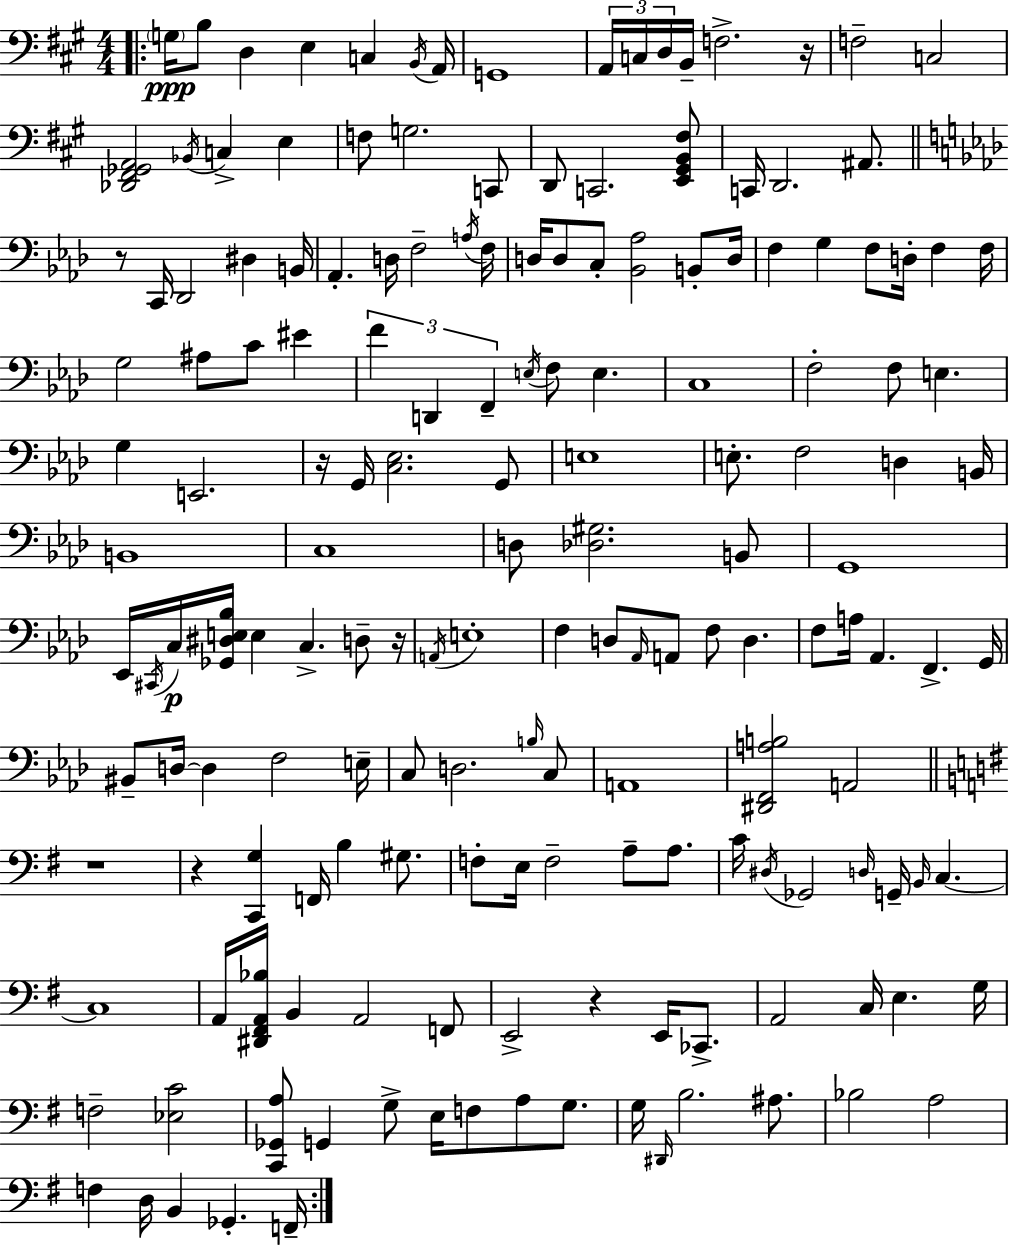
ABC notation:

X:1
T:
M:4/4
L:1/8
K:A clef=bass
|: !ppp!=G,/2 B, D,2 E,2 =C,2 {/B,,/2} A,,/2 | =G,,8 | (3A,,/2 =C,/2 D,/2 !tenuto!B,,/2 !accent!=F,6 z/2 | !tenuto!=F,4 =C,4 |
[_D,,F,,_G,,A,,]4 {/_B,,/2} !accent!=C,2 E,2 | =F, =G,6 =C,, | D,, =C,,6 [E,,G,,B,,F,] | =C,,/2 D,,6 ^A,,3/2 ||
K:Fm clef=bass
z C,,/2 D,,4 ^D,2 =B,,/2 | .A,,3 =D,/2 !tenuto!F,4 {/=A,/2} F,/2 | =D,/2 =D, .C, [B,,A,]4 .=B,, =D,/2 | F,2 G,2 F, .=D,/2 F,2 F,/2 |
G,4 ^A, C ^E2 | (3F2 =D,,2 !tenuto!F,,2 {/=E,/2} F, =E,3 | C,8 | .F,4 F, =E,3 |
G,2 =E,,6 | z/2 G,,/2 [C,E,]6 G,, | =E,8 | .=E,3/2 F,4 =D,2 =B,,/2 |
=B,,8 | C,8 | =D, [_D,^G,]6 =B,, | G,,8 |
E,,/2 {/^C,,/2} !p!=C,/2 [_G,,^D,=E,B,]/2 =E,2 !accent!=C,3 !tenuto!=D, z/2 | {/=A,,/2} .=E,8 | F,2 =D, {A,,/2} =A,, F, =D,3 | F, =A,/2 _A,,3 !accent!F,,3 G,,/2 |
!tenuto!^B,, =D,/2- =D,2 F,4 !tenuto!=E,/2 | C, =D,6 {=B,/2} C, | =A,,8 | [^D,,F,,=A,=B,]4 =A,,4 ||
K:G clef=bass
z8 | z2 [C,,G,]2 =F,,/2 B,2 ^G,3/2 | .=F, E,/2 !tenuto!=F,4 !tenuto!A, A,3/2 | C/2 {/^D,/2} _G,,4 {=D,/2} !tenuto!=G,,/2 {B,,/2} C,3- |
C,8 | A,,/2 [^D,,F,,A,,_B,]/2 =B,,2 A,,4 =F,, | !accent!E,,4 z2 E,,/2 !accent!_C,,3/2 | A,,4 C,/2 E,3 G,/2 |
!tenuto!=F,4 [_E,C]4 | [C,,_G,,A,] =G,,2 !accent!=G, E,/2 =F, A, =G,3/2 | G,/2 {^D,,/2} B,6 ^A,3/2 | _B,4 A,4 |
=F,2 D,/2 B,,2 ._G,,3 !tenuto!=F,,/2 :|